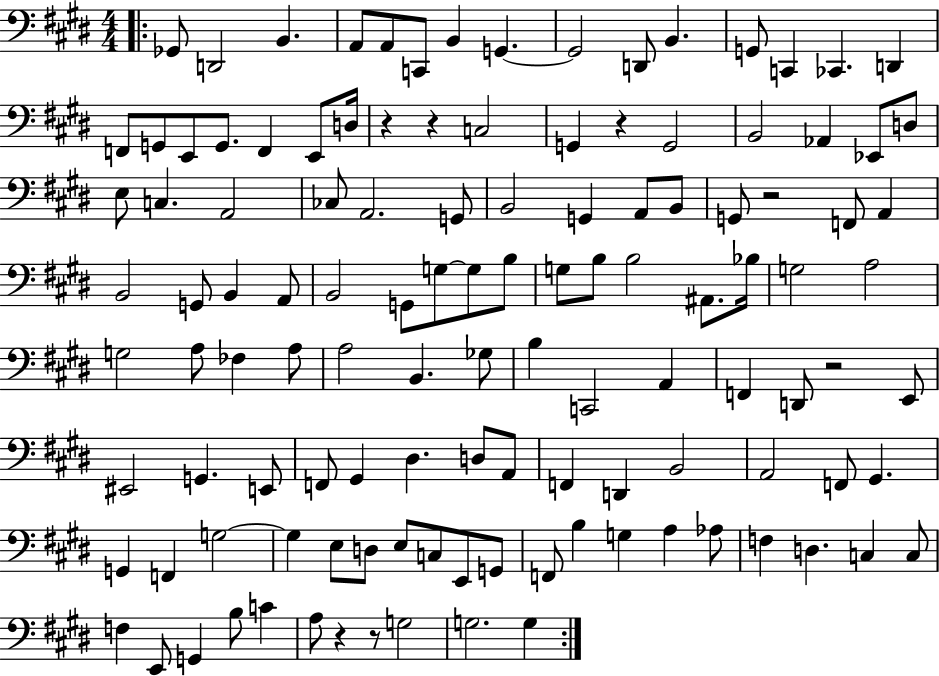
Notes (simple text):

Gb2/e D2/h B2/q. A2/e A2/e C2/e B2/q G2/q. G2/h D2/e B2/q. G2/e C2/q Cb2/q. D2/q F2/e G2/e E2/e G2/e. F2/q E2/e D3/s R/q R/q C3/h G2/q R/q G2/h B2/h Ab2/q Eb2/e D3/e E3/e C3/q. A2/h Cb3/e A2/h. G2/e B2/h G2/q A2/e B2/e G2/e R/h F2/e A2/q B2/h G2/e B2/q A2/e B2/h G2/e G3/e G3/e B3/e G3/e B3/e B3/h A#2/e. Bb3/s G3/h A3/h G3/h A3/e Fb3/q A3/e A3/h B2/q. Gb3/e B3/q C2/h A2/q F2/q D2/e R/h E2/e E#2/h G2/q. E2/e F2/e G#2/q D#3/q. D3/e A2/e F2/q D2/q B2/h A2/h F2/e G#2/q. G2/q F2/q G3/h G3/q E3/e D3/e E3/e C3/e E2/e G2/e F2/e B3/q G3/q A3/q Ab3/e F3/q D3/q. C3/q C3/e F3/q E2/e G2/q B3/e C4/q A3/e R/q R/e G3/h G3/h. G3/q